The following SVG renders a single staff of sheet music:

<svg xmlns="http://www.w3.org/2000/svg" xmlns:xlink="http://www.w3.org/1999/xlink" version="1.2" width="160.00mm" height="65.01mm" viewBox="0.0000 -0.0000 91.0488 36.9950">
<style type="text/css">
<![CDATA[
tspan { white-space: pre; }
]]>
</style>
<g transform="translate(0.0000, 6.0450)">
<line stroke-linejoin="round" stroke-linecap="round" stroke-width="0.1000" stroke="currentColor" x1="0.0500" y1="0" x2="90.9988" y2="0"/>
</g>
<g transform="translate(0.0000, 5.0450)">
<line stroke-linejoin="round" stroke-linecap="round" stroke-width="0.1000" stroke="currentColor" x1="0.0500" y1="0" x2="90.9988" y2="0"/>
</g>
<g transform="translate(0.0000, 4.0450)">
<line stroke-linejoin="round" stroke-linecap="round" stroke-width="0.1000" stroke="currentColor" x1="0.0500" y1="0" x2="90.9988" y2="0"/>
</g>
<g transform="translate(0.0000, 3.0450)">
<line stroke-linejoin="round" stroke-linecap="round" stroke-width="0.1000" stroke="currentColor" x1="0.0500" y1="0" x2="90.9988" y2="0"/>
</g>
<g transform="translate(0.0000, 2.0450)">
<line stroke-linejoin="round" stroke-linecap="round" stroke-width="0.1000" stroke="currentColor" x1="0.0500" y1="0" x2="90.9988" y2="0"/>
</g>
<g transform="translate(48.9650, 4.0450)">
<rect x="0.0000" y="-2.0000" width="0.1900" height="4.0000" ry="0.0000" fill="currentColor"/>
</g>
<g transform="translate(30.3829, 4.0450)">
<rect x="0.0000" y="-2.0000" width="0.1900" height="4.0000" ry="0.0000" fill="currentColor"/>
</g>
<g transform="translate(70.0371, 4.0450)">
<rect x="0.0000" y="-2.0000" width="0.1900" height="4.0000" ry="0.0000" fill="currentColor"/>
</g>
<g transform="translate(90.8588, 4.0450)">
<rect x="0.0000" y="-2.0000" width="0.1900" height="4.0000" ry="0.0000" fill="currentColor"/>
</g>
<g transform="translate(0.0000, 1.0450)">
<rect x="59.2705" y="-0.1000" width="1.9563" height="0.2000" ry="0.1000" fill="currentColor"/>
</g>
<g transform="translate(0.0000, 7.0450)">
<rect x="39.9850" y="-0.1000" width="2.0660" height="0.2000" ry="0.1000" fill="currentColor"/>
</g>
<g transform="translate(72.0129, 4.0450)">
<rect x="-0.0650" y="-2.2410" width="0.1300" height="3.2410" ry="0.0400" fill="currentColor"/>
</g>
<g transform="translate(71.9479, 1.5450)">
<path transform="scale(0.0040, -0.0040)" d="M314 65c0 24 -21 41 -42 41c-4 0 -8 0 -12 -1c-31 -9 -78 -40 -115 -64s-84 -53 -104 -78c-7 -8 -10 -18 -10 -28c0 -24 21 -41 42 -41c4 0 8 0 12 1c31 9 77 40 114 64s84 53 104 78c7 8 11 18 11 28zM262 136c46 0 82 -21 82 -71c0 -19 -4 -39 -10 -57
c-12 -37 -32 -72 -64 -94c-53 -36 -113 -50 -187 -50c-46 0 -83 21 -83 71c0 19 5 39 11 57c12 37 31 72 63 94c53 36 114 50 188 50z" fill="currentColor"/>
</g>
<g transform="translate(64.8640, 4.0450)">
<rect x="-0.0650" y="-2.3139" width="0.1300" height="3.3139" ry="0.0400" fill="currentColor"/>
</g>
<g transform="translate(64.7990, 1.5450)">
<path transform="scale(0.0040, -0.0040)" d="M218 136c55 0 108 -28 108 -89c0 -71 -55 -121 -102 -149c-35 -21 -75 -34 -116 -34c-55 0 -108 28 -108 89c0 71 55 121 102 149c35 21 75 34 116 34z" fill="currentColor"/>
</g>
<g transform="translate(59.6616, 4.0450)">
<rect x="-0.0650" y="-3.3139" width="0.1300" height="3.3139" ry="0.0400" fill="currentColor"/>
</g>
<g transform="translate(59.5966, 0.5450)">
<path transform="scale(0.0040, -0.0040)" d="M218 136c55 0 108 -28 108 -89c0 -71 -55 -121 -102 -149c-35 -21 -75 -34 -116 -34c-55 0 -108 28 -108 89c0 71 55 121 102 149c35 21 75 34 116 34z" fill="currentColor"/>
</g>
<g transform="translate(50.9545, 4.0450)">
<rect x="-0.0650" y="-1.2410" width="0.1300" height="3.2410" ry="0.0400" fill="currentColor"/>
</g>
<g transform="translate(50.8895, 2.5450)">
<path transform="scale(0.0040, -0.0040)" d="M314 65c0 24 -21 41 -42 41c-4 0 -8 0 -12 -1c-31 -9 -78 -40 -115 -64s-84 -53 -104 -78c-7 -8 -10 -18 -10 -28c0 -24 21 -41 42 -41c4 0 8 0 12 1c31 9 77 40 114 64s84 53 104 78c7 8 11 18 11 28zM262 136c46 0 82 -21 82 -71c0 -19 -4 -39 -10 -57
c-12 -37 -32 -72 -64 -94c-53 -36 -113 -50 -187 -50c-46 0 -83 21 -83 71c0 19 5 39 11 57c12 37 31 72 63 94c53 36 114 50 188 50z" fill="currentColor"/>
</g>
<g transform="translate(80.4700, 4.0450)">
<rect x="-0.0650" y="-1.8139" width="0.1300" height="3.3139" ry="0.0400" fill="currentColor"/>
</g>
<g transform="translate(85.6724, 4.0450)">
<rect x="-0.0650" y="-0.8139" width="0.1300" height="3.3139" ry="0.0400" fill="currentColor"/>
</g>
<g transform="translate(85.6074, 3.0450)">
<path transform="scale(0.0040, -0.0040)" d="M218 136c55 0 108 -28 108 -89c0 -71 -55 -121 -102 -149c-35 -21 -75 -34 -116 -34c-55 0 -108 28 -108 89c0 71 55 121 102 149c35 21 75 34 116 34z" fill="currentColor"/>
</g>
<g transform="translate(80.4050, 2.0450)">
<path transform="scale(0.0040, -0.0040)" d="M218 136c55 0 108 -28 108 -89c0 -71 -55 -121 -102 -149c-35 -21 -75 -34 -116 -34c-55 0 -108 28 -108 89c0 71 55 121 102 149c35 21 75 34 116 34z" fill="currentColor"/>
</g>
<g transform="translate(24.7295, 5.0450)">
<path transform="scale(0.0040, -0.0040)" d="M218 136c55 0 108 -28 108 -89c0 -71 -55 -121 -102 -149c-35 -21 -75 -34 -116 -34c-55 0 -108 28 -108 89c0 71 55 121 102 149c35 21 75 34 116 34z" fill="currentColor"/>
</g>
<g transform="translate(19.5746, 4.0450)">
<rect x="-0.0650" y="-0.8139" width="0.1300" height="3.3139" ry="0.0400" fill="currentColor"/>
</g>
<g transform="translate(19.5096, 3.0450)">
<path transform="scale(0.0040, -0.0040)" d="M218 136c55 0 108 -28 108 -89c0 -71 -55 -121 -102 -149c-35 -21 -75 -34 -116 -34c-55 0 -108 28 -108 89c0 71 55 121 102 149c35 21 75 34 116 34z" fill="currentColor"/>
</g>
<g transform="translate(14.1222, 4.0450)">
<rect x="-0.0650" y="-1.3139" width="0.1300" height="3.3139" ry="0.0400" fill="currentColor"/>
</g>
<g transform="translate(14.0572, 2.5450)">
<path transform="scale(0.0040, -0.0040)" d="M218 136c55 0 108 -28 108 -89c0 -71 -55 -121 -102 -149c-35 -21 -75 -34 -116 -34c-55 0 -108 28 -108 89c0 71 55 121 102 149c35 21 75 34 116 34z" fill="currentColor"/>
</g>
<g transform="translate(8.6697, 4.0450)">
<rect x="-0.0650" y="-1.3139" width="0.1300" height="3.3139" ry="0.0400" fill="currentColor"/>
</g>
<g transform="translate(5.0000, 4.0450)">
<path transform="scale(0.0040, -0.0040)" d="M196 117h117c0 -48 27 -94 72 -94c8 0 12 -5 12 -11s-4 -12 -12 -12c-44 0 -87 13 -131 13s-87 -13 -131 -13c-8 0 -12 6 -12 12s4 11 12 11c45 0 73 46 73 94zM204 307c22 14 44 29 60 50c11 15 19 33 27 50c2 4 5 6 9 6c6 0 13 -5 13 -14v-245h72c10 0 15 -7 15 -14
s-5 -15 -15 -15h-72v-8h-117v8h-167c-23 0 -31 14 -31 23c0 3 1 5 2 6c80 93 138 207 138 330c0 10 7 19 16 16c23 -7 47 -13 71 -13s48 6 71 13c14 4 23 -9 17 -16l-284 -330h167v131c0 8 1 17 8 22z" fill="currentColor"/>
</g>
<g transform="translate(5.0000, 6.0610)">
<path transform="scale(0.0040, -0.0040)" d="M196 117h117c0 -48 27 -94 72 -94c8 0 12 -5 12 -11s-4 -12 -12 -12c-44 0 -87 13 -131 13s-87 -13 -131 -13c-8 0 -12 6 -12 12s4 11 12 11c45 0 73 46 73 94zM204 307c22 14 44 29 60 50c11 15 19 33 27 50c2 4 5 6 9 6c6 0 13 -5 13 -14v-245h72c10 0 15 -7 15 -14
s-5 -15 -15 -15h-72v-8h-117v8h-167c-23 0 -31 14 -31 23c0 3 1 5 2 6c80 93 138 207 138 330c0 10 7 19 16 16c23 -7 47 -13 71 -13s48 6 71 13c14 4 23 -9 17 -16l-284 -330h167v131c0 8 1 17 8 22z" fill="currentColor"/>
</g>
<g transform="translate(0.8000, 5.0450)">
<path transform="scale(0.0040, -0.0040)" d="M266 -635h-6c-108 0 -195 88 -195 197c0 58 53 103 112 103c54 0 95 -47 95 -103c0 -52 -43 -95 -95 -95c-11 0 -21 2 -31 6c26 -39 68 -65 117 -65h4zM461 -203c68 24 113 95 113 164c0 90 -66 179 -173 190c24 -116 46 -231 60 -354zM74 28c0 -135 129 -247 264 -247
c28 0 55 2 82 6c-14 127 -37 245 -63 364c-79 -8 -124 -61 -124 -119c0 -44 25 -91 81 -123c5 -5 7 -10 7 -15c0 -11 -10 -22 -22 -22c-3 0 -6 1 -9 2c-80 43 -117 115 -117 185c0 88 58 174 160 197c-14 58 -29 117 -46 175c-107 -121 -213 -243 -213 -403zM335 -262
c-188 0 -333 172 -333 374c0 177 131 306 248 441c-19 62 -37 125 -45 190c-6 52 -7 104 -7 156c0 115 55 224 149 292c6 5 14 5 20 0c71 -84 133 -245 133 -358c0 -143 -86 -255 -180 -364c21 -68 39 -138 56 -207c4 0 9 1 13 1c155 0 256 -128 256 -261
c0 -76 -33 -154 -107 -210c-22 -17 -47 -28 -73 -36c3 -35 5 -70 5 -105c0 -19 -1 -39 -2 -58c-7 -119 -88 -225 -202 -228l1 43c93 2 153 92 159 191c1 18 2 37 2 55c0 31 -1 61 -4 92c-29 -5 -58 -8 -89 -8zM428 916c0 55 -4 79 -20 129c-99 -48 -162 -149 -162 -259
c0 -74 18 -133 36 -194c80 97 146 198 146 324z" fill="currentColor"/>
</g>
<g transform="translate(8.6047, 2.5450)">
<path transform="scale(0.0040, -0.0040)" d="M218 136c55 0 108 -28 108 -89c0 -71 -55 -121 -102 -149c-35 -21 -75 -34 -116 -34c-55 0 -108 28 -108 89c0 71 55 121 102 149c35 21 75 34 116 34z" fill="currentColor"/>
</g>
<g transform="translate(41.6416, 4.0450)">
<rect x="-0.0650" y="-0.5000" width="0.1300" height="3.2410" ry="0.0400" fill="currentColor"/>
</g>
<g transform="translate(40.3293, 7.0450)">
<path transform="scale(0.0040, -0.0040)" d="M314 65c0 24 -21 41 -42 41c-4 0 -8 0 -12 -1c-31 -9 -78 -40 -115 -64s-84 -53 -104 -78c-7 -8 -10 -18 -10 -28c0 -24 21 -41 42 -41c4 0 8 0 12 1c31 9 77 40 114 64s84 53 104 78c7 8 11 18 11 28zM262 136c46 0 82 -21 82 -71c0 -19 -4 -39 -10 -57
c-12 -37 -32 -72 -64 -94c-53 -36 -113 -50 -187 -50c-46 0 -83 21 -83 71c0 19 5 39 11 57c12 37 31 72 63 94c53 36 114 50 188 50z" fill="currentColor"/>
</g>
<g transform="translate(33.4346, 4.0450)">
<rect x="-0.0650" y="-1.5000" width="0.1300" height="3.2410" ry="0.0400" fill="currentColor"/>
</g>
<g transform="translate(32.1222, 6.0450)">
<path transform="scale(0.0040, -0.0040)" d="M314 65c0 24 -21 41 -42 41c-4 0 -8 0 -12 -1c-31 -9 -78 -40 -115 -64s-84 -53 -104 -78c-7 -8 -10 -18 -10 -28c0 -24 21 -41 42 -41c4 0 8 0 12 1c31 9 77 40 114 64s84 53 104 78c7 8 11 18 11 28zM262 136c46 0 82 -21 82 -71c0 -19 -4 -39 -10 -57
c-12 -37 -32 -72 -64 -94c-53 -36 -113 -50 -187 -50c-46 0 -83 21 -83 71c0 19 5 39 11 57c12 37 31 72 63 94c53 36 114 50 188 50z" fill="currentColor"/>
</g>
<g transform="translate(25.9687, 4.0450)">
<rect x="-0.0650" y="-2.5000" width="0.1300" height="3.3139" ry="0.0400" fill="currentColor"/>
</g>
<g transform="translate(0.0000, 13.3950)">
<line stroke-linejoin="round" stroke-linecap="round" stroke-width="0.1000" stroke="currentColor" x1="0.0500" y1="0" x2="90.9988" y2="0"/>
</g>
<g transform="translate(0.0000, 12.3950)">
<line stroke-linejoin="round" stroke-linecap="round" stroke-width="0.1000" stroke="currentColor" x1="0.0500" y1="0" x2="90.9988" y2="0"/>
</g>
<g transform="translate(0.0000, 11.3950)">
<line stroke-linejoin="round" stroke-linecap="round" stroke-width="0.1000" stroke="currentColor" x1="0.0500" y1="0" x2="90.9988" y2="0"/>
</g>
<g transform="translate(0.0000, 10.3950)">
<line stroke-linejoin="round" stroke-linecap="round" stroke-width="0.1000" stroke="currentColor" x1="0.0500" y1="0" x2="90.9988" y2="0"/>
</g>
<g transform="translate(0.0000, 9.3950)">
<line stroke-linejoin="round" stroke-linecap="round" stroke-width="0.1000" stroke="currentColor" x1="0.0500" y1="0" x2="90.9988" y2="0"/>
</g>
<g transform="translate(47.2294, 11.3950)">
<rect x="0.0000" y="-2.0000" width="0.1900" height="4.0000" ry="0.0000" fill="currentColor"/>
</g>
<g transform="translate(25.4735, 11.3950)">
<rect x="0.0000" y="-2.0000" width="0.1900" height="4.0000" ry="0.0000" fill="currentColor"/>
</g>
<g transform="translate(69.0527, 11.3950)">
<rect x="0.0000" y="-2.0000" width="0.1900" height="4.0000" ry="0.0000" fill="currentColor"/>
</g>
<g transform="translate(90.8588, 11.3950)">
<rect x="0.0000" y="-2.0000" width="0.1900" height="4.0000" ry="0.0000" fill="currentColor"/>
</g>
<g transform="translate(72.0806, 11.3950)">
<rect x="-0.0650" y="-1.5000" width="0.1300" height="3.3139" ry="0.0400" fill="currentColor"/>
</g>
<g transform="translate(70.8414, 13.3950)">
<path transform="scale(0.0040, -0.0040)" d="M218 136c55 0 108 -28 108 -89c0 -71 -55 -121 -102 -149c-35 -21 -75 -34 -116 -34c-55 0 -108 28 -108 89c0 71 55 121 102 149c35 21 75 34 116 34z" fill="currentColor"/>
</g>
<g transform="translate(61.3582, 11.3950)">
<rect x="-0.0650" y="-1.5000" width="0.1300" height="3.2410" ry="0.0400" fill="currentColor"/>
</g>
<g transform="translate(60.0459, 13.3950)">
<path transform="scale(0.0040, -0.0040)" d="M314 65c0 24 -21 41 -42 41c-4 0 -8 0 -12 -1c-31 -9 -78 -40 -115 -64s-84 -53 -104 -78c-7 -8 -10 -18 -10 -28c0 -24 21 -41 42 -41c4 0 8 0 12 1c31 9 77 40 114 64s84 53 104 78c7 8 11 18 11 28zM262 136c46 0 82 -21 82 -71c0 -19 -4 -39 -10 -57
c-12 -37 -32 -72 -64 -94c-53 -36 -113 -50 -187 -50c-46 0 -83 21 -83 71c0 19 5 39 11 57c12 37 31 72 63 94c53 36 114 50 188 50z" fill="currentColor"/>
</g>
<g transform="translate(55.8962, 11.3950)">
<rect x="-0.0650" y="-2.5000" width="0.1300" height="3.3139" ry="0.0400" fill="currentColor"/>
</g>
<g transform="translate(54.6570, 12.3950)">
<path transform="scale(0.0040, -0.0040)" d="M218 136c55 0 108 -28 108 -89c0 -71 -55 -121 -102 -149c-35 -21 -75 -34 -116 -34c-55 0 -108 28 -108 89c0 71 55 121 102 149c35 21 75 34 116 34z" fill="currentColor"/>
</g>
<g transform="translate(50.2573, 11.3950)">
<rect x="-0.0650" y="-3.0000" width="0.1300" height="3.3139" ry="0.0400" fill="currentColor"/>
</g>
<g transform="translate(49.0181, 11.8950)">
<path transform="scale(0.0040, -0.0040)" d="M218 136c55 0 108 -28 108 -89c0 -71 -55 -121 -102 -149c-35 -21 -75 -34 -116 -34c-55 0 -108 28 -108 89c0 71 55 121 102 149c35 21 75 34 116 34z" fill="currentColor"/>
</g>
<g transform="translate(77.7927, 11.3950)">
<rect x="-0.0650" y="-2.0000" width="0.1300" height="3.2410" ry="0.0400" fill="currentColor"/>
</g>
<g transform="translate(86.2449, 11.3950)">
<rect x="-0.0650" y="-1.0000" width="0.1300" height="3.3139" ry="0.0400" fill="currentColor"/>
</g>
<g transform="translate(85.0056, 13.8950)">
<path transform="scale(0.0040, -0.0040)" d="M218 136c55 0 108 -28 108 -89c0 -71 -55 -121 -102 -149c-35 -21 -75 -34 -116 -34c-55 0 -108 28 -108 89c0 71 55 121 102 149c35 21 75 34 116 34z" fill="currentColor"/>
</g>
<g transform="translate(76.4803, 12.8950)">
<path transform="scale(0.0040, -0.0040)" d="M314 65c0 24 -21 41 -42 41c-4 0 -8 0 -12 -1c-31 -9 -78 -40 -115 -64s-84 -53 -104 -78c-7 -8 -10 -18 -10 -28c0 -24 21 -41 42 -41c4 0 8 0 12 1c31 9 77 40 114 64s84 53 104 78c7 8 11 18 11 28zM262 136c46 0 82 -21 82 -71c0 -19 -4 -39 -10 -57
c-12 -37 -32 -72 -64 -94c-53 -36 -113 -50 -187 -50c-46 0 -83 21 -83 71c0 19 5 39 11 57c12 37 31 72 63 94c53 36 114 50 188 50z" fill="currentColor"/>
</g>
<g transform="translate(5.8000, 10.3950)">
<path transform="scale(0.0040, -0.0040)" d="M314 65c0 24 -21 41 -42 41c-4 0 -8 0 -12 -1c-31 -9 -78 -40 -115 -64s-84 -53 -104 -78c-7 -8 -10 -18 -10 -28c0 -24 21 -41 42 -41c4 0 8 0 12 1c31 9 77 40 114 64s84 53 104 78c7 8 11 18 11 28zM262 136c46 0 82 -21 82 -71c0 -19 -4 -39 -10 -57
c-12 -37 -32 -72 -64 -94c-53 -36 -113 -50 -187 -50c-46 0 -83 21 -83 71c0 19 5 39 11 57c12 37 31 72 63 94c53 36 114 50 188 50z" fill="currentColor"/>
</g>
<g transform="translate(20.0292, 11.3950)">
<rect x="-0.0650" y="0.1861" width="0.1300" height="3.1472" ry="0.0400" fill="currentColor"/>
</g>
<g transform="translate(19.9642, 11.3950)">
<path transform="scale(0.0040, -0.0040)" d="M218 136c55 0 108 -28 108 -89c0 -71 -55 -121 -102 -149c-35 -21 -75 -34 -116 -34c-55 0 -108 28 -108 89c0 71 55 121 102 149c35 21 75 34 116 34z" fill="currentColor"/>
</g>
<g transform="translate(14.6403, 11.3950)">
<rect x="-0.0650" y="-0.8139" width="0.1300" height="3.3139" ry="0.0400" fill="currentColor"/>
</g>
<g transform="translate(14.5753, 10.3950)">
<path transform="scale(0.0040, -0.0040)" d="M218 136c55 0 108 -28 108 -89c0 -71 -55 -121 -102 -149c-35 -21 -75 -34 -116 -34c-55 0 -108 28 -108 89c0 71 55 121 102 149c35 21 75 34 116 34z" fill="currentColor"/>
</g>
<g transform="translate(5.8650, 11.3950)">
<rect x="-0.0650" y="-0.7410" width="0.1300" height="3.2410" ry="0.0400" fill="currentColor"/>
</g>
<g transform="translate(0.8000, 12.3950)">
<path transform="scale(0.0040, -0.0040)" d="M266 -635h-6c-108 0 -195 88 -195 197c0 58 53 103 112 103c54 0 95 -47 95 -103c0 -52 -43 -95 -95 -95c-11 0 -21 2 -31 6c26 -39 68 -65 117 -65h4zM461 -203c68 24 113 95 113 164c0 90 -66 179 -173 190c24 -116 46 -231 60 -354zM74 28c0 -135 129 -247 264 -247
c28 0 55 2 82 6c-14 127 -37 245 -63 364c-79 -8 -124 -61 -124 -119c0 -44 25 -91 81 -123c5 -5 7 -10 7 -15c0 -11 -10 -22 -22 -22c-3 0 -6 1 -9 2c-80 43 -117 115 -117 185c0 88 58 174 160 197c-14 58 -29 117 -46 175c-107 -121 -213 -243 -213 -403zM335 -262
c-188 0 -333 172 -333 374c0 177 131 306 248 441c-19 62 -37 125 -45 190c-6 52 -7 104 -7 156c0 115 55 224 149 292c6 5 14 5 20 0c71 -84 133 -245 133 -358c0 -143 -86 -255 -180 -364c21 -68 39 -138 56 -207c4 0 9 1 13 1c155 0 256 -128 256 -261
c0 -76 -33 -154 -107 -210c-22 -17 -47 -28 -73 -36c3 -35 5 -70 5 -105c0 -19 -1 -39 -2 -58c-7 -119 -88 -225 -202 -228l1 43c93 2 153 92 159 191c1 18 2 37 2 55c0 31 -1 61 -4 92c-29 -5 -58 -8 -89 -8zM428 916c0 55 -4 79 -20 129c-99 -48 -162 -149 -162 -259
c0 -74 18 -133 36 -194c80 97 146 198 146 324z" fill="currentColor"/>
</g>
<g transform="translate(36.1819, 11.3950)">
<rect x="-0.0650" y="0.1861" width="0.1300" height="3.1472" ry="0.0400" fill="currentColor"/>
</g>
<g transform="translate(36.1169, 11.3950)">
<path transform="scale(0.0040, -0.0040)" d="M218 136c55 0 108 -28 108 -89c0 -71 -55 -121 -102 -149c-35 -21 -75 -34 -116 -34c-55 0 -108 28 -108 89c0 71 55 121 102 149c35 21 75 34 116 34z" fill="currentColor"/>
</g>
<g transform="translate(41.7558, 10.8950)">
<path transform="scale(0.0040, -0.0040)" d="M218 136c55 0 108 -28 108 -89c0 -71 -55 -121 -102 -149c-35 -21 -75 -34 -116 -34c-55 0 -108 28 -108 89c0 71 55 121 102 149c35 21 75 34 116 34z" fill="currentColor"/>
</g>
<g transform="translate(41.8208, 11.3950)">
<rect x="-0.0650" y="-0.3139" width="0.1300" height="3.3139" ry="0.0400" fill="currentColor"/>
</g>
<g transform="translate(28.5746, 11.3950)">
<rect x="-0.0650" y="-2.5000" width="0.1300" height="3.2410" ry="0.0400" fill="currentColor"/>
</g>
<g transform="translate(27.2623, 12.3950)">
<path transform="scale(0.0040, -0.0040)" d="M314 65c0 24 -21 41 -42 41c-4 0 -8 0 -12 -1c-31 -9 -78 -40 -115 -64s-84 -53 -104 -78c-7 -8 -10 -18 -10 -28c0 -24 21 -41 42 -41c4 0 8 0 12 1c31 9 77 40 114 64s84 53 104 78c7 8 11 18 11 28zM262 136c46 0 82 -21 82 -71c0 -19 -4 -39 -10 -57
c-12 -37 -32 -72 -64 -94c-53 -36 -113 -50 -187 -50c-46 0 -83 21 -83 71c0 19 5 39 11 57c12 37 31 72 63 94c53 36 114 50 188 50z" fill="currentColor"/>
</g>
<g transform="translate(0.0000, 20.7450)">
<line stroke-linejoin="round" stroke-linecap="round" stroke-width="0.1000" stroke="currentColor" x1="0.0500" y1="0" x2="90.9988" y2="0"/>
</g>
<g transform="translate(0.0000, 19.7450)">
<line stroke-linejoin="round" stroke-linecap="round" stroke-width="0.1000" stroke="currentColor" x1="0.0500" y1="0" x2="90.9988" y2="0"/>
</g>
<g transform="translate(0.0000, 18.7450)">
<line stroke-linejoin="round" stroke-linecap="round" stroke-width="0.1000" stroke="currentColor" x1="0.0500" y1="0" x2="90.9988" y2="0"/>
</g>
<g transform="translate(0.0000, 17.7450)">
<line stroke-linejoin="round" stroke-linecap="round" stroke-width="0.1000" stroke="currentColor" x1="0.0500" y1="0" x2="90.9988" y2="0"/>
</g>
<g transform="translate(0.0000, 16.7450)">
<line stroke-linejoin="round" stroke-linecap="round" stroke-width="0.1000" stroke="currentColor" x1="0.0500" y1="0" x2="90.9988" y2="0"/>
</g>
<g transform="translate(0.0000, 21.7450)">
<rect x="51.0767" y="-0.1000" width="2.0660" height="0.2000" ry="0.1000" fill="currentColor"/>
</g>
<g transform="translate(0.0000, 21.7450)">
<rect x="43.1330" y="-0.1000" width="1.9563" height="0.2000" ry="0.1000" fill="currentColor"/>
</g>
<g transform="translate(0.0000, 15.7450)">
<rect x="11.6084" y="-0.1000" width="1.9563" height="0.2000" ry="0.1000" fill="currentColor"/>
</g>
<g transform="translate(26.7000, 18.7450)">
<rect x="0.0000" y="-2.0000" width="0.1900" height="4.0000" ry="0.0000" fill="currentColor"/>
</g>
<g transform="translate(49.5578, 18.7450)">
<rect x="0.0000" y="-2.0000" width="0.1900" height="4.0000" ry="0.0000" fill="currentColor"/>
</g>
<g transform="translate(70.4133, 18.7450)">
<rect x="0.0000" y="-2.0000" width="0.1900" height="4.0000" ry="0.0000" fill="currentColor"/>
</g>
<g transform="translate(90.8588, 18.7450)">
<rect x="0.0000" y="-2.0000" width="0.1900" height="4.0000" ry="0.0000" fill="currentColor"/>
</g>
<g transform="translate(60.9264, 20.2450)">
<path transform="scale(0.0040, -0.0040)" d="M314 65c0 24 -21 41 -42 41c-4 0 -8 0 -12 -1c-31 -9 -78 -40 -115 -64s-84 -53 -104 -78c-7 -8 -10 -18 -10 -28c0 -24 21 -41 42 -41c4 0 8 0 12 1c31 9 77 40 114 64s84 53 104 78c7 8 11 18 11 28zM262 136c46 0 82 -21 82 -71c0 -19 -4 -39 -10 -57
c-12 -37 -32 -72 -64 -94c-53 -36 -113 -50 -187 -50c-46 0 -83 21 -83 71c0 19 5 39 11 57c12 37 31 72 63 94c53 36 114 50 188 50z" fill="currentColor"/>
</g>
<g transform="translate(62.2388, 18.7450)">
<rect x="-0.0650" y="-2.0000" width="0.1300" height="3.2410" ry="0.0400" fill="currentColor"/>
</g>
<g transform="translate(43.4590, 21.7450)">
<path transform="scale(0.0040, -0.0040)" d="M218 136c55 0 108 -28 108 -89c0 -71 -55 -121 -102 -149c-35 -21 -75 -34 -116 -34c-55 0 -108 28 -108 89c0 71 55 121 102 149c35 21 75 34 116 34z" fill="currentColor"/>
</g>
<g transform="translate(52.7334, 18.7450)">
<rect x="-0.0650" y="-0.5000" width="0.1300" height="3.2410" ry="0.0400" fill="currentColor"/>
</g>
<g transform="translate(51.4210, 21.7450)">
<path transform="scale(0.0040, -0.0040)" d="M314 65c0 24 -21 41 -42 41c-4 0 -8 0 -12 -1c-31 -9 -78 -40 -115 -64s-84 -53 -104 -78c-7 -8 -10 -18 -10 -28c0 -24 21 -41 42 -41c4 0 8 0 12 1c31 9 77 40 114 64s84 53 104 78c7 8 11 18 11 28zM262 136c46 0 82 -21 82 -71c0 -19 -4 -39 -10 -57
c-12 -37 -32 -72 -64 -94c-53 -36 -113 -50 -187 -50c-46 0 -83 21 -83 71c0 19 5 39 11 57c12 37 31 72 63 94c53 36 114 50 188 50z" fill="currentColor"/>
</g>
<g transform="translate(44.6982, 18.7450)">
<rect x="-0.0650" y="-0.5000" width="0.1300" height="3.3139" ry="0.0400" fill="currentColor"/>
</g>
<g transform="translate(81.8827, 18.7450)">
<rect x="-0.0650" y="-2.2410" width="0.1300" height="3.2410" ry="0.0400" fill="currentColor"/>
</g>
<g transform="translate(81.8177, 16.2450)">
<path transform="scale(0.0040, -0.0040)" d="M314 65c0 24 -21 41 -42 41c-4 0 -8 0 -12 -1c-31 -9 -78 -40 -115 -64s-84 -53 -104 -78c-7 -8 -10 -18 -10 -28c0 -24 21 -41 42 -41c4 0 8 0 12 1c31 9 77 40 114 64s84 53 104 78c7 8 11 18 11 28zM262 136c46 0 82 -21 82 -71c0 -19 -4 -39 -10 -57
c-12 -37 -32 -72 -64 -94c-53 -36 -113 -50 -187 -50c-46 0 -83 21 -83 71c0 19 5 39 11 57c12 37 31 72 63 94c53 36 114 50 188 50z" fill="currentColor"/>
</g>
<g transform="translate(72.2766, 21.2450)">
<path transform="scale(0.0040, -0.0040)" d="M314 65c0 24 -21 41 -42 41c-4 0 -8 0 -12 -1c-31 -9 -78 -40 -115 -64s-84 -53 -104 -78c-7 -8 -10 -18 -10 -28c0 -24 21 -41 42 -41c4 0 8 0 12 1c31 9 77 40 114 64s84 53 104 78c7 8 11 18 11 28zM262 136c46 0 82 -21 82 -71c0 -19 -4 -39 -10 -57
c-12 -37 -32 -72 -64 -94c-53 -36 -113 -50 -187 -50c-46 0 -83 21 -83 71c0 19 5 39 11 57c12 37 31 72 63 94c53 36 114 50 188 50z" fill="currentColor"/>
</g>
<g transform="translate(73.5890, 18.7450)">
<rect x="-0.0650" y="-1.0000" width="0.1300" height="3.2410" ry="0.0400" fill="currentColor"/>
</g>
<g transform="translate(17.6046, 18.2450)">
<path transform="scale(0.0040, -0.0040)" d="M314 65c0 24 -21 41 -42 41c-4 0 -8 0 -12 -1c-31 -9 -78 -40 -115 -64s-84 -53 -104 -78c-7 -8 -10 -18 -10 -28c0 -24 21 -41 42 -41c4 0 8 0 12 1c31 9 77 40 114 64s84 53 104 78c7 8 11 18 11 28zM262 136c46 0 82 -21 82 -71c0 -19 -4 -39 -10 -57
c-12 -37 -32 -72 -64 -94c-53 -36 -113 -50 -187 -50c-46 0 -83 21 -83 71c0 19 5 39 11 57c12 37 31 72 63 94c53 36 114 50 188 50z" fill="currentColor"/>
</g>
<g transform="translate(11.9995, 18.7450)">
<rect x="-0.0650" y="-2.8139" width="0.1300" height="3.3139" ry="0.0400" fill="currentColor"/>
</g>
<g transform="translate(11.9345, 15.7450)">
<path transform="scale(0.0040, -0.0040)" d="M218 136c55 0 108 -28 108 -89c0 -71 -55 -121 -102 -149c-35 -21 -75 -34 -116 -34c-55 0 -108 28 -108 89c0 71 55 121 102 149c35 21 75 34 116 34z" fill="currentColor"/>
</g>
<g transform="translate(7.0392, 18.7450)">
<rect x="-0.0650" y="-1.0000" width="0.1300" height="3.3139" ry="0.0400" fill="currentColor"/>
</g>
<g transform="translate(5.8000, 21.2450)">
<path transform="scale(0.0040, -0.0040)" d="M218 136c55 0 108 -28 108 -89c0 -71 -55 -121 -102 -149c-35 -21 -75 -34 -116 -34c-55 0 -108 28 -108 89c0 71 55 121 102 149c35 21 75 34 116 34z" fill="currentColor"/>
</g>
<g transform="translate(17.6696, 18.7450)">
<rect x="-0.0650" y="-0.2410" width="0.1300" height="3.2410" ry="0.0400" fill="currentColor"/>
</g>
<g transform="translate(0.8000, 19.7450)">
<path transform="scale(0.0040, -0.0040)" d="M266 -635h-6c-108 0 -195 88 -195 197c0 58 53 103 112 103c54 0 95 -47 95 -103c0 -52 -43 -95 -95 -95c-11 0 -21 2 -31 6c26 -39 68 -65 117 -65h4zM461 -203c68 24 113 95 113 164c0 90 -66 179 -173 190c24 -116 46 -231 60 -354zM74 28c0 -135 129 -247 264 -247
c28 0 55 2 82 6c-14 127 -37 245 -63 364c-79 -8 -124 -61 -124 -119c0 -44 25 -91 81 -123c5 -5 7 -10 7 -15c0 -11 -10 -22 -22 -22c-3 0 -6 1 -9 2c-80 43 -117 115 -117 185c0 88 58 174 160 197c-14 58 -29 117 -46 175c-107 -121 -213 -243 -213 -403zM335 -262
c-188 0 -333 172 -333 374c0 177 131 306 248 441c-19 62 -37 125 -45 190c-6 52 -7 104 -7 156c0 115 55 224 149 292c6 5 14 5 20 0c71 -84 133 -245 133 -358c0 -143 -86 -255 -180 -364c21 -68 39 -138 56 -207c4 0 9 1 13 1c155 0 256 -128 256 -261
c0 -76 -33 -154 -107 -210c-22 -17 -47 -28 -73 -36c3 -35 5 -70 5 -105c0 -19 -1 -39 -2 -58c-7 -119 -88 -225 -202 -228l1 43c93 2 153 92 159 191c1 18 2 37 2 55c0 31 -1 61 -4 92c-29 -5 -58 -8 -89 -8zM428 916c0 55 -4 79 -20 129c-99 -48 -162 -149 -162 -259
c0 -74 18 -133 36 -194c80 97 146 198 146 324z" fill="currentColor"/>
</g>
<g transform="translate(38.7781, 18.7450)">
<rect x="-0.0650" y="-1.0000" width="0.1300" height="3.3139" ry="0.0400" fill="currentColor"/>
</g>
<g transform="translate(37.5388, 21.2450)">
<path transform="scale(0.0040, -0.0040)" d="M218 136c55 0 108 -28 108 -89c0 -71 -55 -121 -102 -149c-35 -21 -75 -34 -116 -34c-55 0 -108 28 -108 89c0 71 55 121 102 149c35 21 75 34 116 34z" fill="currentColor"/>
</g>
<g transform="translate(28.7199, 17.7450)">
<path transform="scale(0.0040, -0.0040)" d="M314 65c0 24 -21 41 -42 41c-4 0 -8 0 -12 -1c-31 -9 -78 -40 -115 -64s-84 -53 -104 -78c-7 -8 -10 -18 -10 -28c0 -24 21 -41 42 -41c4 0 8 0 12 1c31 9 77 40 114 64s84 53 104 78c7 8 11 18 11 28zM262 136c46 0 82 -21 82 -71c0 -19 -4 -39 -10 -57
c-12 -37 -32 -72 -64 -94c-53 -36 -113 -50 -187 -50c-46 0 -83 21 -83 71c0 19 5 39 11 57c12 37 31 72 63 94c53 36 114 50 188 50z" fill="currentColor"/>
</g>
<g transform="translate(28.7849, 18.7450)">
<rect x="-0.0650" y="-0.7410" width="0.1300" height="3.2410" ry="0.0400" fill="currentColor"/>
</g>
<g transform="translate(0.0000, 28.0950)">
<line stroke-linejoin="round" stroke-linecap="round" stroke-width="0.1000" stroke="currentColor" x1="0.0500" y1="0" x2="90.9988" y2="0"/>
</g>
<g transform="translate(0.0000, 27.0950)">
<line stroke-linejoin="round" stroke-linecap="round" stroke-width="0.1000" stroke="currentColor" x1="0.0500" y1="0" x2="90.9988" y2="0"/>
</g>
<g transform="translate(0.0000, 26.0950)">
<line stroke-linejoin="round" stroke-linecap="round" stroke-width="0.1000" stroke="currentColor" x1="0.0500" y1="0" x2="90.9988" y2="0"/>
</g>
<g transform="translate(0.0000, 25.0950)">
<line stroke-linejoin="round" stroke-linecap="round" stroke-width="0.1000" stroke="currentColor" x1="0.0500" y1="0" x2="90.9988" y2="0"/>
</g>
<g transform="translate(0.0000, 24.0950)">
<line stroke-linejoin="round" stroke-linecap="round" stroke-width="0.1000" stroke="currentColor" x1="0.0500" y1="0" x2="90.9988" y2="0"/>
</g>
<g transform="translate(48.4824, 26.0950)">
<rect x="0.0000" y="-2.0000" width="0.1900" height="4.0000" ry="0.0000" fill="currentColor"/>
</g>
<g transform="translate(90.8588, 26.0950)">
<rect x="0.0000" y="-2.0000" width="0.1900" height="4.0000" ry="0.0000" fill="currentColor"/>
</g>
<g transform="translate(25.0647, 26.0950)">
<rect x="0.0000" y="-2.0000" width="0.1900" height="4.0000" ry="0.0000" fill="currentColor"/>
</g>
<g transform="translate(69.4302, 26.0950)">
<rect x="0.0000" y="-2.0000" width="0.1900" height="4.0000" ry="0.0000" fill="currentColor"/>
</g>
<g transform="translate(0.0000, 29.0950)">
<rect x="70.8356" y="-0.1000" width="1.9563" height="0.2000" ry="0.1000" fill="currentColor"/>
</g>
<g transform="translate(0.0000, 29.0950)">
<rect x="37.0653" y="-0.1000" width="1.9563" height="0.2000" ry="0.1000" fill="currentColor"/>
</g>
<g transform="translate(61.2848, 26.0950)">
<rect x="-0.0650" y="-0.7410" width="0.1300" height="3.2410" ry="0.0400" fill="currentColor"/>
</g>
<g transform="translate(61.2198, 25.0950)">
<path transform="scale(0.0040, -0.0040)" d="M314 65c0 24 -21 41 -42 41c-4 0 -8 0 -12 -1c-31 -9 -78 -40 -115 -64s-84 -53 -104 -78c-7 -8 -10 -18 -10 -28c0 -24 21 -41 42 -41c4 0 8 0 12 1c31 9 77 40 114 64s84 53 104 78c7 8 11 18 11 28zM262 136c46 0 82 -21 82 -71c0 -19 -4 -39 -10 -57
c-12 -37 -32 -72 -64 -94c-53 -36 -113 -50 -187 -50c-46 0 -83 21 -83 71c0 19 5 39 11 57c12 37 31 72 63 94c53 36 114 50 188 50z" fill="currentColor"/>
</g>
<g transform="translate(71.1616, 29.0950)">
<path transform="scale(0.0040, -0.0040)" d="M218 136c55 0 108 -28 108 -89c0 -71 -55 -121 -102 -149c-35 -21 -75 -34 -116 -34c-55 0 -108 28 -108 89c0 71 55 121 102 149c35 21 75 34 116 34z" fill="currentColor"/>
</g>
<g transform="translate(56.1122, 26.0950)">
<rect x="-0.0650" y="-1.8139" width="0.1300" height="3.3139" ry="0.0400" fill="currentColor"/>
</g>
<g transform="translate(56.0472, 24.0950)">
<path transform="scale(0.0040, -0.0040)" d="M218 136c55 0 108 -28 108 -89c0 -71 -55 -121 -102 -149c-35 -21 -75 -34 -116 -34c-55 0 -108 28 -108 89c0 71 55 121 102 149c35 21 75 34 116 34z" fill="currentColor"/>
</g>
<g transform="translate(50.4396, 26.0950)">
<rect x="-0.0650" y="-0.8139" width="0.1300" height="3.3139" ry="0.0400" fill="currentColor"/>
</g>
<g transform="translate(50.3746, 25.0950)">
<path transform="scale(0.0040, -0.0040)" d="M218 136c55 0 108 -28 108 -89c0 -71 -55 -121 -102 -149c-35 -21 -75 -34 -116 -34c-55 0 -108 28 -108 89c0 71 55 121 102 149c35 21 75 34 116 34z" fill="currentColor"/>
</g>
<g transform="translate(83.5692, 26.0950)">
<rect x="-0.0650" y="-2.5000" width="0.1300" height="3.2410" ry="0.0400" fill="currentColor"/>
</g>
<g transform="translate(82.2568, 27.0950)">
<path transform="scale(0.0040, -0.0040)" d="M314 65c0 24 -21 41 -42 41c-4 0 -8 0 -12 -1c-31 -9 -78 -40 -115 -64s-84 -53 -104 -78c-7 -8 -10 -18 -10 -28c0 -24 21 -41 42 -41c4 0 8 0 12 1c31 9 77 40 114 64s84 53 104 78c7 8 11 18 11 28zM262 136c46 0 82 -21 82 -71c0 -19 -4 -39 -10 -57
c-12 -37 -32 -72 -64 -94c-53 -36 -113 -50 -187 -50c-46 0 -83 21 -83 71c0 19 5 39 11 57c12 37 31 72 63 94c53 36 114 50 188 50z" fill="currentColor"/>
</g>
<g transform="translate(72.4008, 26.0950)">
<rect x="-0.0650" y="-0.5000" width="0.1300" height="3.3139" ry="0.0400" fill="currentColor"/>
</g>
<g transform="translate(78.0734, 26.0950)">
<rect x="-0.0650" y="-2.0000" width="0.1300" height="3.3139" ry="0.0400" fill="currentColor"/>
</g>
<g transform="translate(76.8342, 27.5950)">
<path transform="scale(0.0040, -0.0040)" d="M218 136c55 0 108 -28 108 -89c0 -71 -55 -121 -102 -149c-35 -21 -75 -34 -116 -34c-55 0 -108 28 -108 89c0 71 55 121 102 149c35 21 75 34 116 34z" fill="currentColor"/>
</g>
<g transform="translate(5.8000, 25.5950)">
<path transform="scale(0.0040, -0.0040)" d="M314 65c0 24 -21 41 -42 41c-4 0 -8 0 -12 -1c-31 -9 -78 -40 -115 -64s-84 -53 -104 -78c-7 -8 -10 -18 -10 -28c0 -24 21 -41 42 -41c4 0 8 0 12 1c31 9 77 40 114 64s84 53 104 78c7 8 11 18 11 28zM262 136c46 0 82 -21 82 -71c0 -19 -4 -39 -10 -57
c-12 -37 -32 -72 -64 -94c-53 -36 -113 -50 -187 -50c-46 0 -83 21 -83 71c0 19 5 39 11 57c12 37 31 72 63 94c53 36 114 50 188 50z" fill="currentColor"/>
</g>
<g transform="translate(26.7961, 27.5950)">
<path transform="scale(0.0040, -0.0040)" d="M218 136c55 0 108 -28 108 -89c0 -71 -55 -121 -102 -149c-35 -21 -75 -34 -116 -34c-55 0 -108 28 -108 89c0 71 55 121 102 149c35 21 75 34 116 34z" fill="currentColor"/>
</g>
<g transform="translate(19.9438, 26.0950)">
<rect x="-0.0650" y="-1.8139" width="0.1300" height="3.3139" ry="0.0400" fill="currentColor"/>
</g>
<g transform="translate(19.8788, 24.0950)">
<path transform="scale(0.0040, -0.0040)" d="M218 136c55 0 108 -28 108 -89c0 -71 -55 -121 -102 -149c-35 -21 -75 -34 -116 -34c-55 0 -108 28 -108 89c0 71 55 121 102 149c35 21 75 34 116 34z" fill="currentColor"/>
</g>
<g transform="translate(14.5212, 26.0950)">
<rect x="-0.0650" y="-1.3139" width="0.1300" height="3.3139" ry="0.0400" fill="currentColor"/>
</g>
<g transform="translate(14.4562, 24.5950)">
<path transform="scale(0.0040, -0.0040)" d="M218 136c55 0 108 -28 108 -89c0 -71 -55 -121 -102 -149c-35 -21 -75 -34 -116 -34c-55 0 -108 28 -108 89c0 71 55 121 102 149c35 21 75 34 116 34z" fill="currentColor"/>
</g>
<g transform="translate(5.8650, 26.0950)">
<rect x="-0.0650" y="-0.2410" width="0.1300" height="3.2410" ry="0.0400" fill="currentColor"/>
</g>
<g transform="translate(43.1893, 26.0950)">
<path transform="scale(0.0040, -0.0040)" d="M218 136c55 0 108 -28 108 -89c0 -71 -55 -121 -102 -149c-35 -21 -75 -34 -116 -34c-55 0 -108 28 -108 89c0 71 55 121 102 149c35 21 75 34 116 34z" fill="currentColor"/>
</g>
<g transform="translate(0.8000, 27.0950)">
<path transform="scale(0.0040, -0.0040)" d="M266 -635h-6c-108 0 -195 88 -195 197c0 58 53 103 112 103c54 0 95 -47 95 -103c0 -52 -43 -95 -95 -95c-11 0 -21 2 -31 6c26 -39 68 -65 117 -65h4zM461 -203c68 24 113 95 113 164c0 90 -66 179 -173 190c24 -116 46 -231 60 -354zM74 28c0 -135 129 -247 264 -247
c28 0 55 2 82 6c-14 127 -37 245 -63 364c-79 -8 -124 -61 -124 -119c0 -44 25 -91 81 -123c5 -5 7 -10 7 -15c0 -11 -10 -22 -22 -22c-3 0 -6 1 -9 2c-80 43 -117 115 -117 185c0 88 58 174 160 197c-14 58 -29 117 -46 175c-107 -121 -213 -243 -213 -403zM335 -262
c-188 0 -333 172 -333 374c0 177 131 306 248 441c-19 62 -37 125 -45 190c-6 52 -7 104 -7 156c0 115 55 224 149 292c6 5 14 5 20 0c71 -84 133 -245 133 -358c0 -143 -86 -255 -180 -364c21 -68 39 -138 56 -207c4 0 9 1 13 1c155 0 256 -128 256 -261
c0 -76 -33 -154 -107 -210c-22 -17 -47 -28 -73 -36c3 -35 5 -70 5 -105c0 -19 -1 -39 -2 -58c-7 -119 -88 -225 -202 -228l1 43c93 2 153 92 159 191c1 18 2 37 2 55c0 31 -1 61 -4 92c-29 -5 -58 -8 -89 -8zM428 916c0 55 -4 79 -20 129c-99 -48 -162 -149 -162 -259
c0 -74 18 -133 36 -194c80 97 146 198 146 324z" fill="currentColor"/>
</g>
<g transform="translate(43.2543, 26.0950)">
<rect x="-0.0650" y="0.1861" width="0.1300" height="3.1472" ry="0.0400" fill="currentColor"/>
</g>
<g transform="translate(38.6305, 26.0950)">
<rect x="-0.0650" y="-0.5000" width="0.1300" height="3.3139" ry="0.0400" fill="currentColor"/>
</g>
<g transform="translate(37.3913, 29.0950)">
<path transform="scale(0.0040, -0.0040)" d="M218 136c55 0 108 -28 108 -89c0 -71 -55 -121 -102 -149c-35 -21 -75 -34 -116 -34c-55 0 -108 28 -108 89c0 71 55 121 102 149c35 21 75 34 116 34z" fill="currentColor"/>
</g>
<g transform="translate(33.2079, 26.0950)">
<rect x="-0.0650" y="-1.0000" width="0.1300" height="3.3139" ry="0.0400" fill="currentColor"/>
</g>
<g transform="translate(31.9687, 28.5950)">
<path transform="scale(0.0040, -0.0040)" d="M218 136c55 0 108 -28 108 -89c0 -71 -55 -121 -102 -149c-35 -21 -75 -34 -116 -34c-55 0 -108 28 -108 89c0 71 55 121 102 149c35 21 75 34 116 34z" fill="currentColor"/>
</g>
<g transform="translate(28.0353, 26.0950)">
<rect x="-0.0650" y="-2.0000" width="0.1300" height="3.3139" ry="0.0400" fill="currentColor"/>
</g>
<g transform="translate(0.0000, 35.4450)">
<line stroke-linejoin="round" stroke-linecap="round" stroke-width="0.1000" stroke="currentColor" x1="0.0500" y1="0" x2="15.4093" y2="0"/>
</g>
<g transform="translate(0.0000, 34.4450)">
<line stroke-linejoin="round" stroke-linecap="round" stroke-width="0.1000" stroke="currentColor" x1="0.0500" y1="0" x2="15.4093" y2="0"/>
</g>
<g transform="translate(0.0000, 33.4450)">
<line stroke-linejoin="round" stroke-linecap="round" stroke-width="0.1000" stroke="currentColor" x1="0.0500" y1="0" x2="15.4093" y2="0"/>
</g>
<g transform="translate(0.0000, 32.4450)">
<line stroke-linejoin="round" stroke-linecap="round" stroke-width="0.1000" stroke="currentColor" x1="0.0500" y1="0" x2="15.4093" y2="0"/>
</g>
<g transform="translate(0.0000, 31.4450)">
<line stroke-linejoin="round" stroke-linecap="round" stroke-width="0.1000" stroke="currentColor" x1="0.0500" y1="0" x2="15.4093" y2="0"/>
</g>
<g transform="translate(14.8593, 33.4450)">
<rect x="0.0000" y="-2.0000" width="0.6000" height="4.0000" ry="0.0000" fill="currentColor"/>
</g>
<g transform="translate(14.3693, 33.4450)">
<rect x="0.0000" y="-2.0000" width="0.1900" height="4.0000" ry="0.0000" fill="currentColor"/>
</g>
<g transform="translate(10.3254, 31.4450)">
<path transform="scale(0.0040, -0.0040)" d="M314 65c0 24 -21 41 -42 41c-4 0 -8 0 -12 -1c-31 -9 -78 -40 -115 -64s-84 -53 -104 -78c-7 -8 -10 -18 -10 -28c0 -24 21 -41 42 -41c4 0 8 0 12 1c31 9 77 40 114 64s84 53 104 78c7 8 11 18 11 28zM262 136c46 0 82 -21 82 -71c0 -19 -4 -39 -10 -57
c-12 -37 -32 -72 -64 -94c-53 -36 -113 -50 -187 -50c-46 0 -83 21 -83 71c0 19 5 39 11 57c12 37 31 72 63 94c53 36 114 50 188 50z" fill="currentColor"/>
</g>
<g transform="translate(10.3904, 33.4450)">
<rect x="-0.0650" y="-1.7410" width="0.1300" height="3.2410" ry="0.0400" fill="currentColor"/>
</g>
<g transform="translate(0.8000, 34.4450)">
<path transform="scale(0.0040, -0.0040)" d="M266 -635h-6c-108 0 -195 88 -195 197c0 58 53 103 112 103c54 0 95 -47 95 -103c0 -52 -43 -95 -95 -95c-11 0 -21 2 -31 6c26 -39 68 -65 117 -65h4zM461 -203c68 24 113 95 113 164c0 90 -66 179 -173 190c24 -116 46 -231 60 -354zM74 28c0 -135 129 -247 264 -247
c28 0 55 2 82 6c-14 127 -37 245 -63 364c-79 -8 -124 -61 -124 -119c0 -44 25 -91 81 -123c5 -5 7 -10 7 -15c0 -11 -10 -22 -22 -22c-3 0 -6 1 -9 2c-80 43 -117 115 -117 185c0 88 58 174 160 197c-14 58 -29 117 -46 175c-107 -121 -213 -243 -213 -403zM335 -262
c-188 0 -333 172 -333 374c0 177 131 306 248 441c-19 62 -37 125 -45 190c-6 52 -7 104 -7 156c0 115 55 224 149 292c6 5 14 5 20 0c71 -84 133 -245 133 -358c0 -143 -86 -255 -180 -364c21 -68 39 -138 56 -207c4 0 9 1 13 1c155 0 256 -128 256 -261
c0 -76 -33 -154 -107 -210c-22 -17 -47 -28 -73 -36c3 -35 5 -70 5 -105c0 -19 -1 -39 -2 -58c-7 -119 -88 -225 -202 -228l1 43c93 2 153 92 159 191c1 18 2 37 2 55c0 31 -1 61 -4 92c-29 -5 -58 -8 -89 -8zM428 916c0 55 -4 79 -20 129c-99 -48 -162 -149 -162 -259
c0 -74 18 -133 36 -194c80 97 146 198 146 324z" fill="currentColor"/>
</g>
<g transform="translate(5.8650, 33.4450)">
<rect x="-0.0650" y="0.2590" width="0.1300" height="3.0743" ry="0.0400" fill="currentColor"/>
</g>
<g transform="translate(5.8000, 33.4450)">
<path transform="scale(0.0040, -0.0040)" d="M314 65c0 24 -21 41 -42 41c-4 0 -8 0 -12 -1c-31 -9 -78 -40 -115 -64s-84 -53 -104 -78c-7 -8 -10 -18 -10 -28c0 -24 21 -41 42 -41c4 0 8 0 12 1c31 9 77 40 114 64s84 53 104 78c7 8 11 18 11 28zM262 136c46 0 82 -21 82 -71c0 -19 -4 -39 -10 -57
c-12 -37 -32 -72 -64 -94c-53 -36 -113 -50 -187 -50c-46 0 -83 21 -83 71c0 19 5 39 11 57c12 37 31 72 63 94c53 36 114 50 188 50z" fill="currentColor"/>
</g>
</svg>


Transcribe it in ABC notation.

X:1
T:
M:4/4
L:1/8
K:C
e2 e2 d2 G2 | E4 C4 | e4 b2 g2 | g4 f2 d2 |
d4 d2 B2 | G4 B2 c2 | A2 G2 E4 | E2 F4 D2 |
D2 a2 c4 | d4 D2 C2 | C4 F4 | D4 g4 |
c4 e2 f2 | F2 D2 C2 B2 | d2 f2 d4 | C2 F2 G4 |
B4 f4 |]